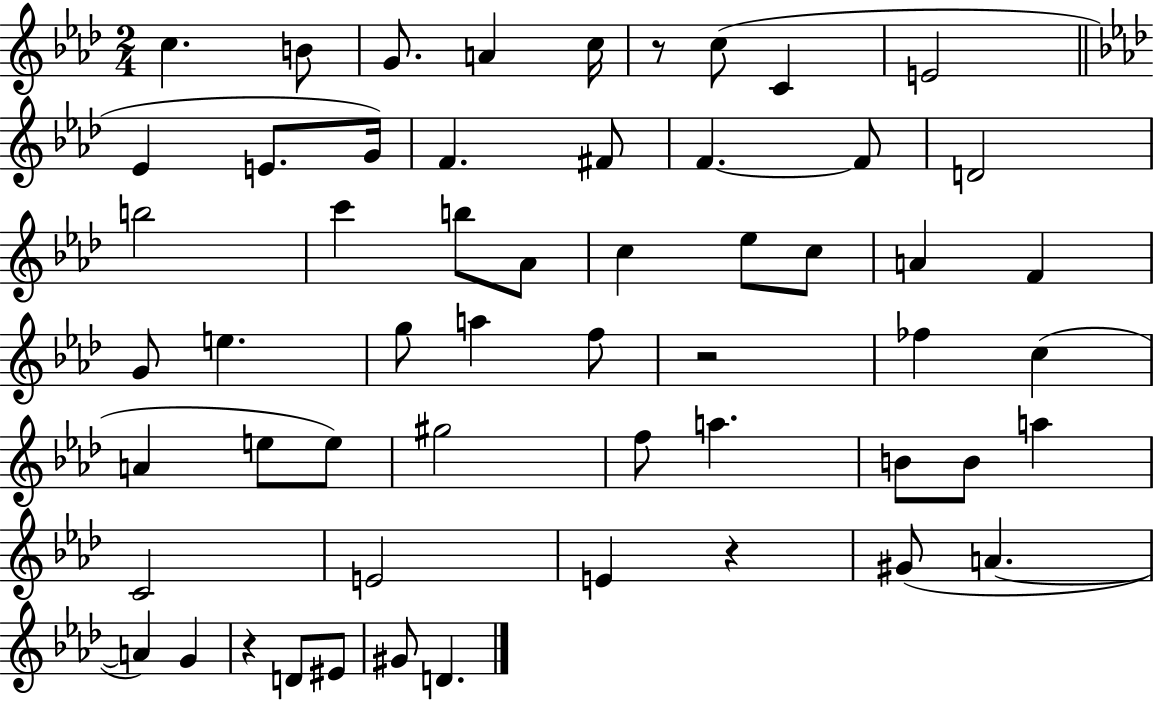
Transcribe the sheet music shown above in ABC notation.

X:1
T:
M:2/4
L:1/8
K:Ab
c3 =B | G3/2 =A2 c/2 | z (c C2 | =E4 ||
K:Fm
E2 =E3/2 G/2) | F3 ^F | F3- F | =D4 |
=b4 | c'2 =b A | c2 e c | =A2 F2 |
G =e3 | g =a2 f | z4 | _f2 (c2 |
=A2 =e =e) | ^g4 | f =a3 | =B =B =a2 |
C4 | =E4 | =E2 z2 | (^G =A3- |
=A2) G2 | z2 =D ^E | ^G =D3 |]